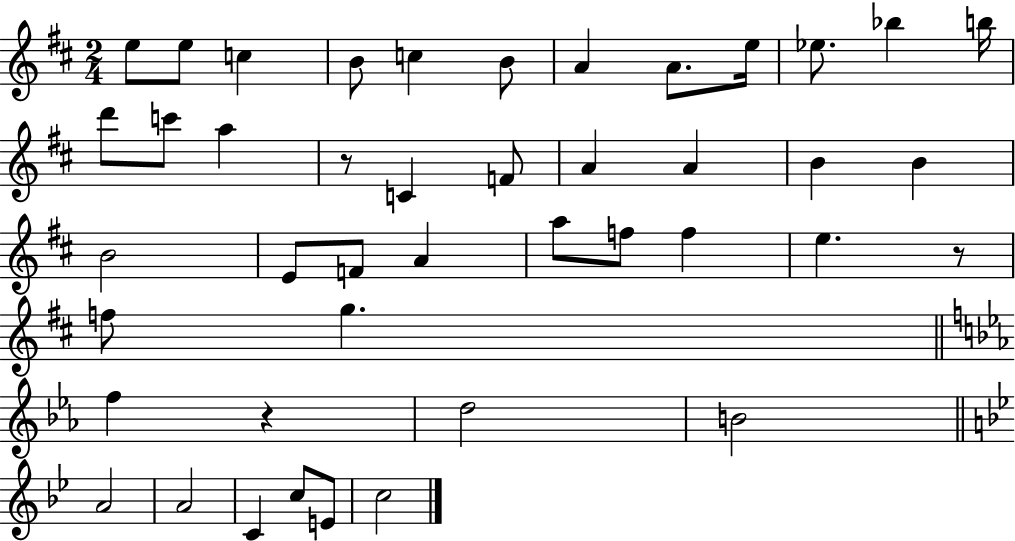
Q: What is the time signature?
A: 2/4